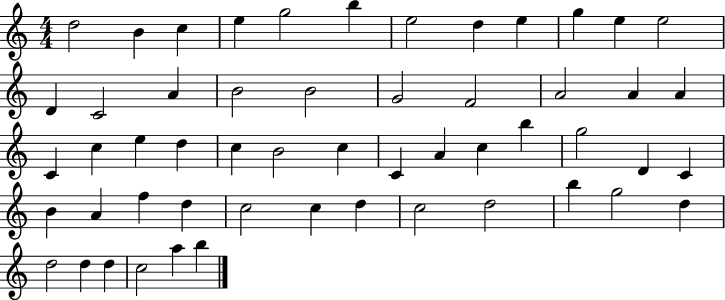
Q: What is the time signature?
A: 4/4